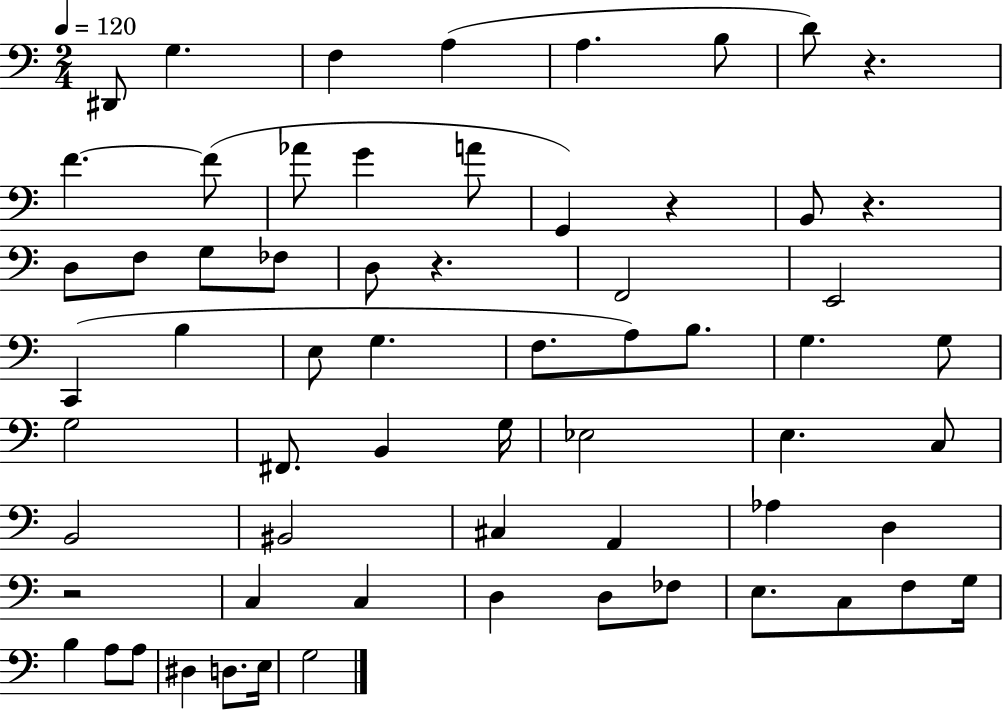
X:1
T:
M:2/4
L:1/8
Q:1/4=120
K:C clef=bass
^D,, G,3 | F,2 (A,2 | A,3 B, | D) z3 |
F3- (F | _A G2 =A | G,,2) z2 | B,, z3 |
D, F, G, _F, | D, z3 | F,,4 | E,,4 |
(C,,2 B,2 | E, G,3 | F,3/2 A,) B,3/2 | G,3 G, |
G,4 | ^F,,3/2 B,,2 G,/2 | _E,4 | E,3 C, |
B,,4 | ^B,,4 | ^C,2 A,,2 | _A,2 D,2 |
z4 | C,2 C,2 | D,2 D, _F, | E,3/2 C, F, G,/2 |
B,2 A, A, | ^D,2 =D,3/2 E,/2 | G,4 |]